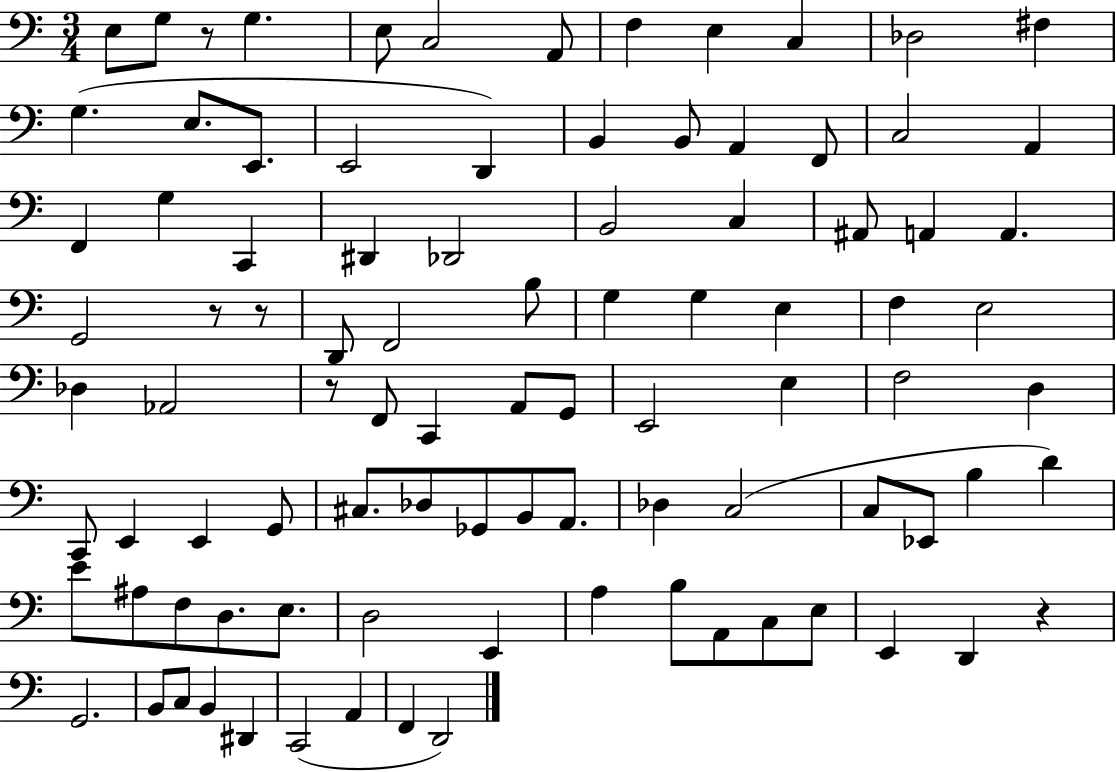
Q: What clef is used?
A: bass